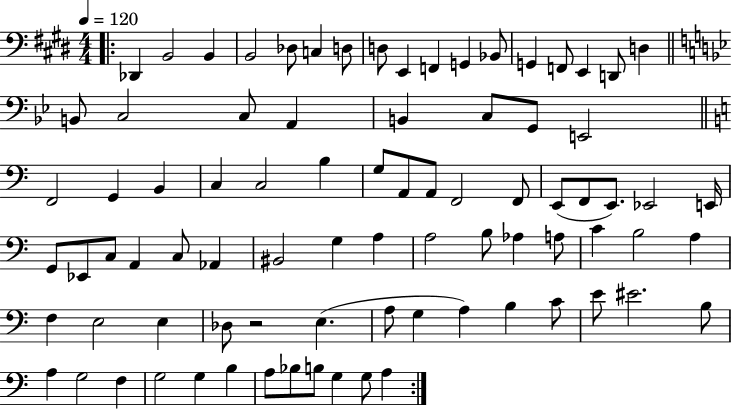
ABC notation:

X:1
T:
M:4/4
L:1/8
Q:1/4=120
K:E clef=bass
|: _D,,2 B,,4 B,,2 | B,,4 _D, =C,2 =D, | =D, E,,2 =F,,2 =G,,2 _B,, | =G,,2 =F,, E,,2 =D,, =D,2 ||
K:Bb clef=bass
=B,, C,4 C, A,,2 | =B,,2 C, G,, =E,,4 ||
K:C clef=bass
F,,4 G,,2 B,,2 | C,2 C,4 B,2 | G, A,, A,, F,,4 F,, | (E,, F,, E,,3/2) _E,,4 =E,,/2 |
G,, _E,, C, A,,2 C, _A,,2 | ^B,,4 G,2 A,2 | A,4 B, _A,2 =A, | C2 B,4 A,2 |
F,2 E,4 E,2 | _D, z4 (E,3 | A, G,2 A,2) B,2 C | E ^E6 B, |
A,2 G,4 F,2 | G,4 G,2 B,2 | A, _B, =B, G,2 G, A,2 :|